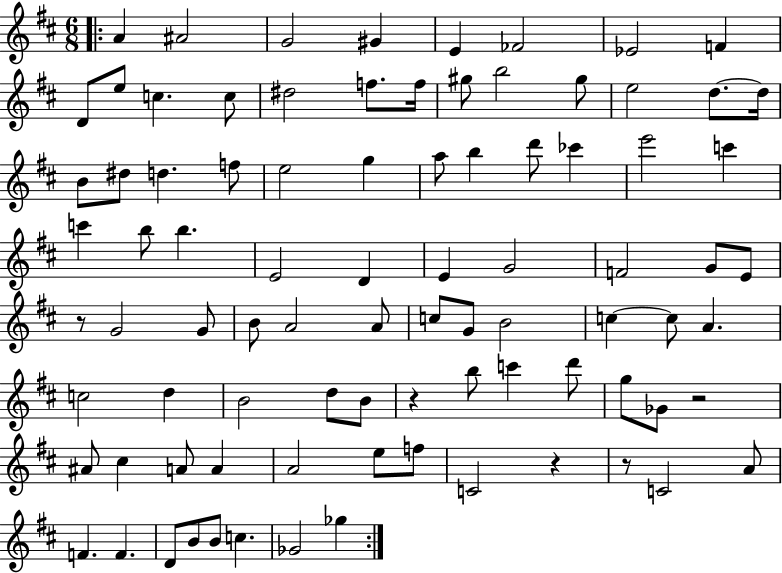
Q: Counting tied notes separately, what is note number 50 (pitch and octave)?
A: G4